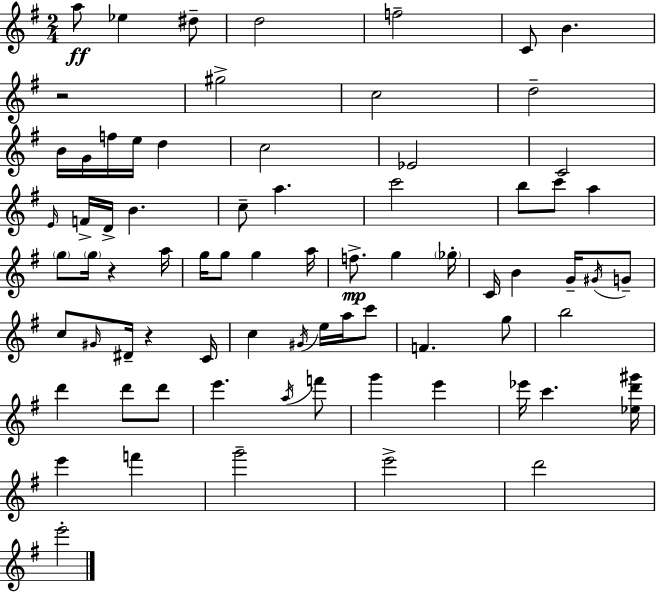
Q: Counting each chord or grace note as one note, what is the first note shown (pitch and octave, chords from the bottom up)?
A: A5